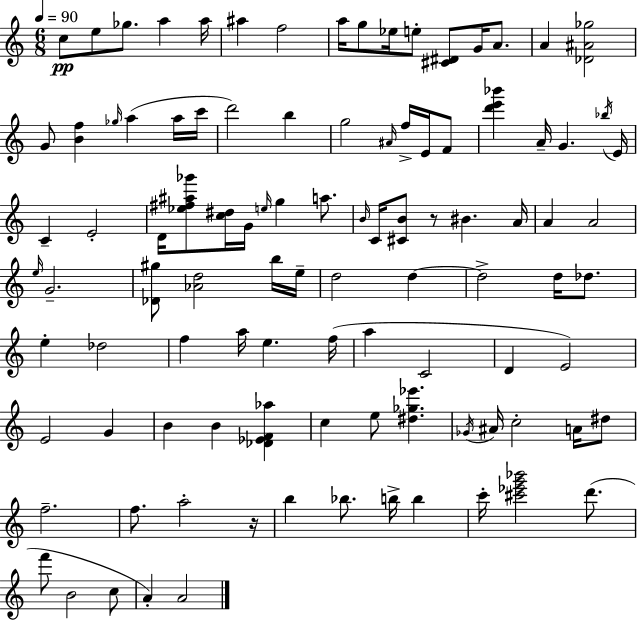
{
  \clef treble
  \numericTimeSignature
  \time 6/8
  \key c \major
  \tempo 4 = 90
  c''8\pp e''8 ges''8. a''4 a''16 | ais''4 f''2 | a''16 g''8 ees''16 e''8-. <cis' dis'>8 g'16 a'8. | a'4 <des' ais' ges''>2 | \break g'8 <b' f''>4 \grace { ges''16 }( a''4 a''16 c'''16 | d'''2) b''4 | g''2 \grace { ais'16 } f''16-> e'16 f'8 | <d''' e''' bes'''>4 a'16-- g'4. \acciaccatura { bes''16 } e'16 | \break c'4-- e'2-. | d'16 <ees'' fis'' ais'' ges'''>8 <c'' dis''>16 g'16 \grace { e''16 } g''4 a''8. | \grace { b'16 } c'16 <cis' b'>8 r8 bis'4. a'16 | a'4 a'2 | \break \grace { e''16 } g'2.-- | <des' gis''>8 <aes' d''>2 b''16 e''16-- | d''2 d''4~ | d''2-> d''16 des''8. | \break e''4-. des''2 | f''4 a''16 e''4. f''16( | a''4 c'2 | d'4 e'2) | \break e'2 g'4 | b'4 b'4 <des' ees' f' aes''>4 | c''4 e''8 <dis'' ges'' ees'''>4. | \acciaccatura { ges'16 } ais'16 c''2-. a'16 dis''8 | \break f''2.-- | f''8. a''2-. r16 | b''4 bes''8. b''16-> b''4 | c'''16-. <cis''' ees''' g''' bes'''>2 d'''8.( | \break f'''8 b'2 c''8 | a'4-.) a'2 | \bar "|."
}